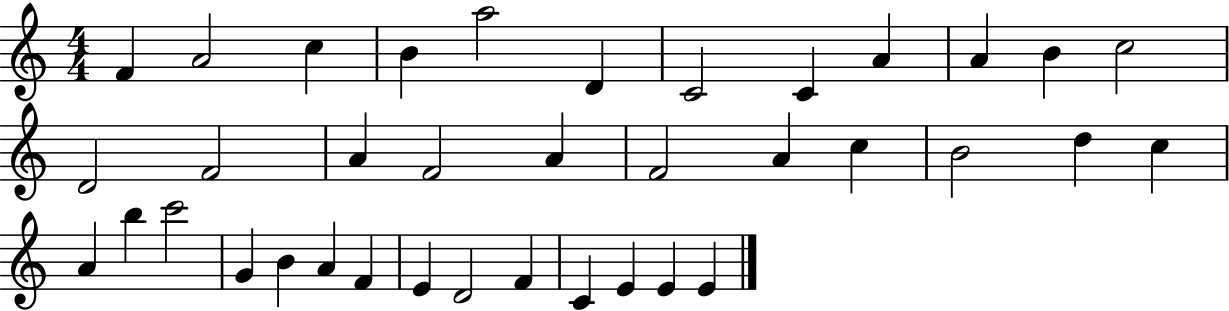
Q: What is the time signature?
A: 4/4